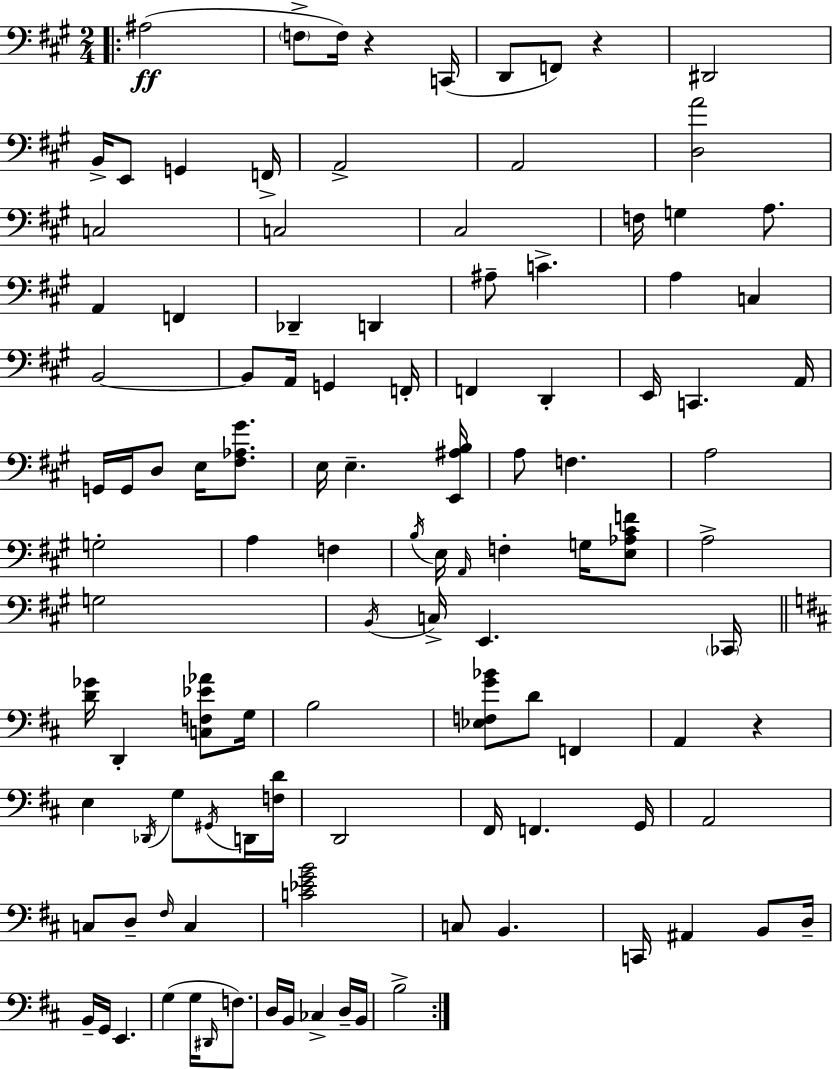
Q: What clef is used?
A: bass